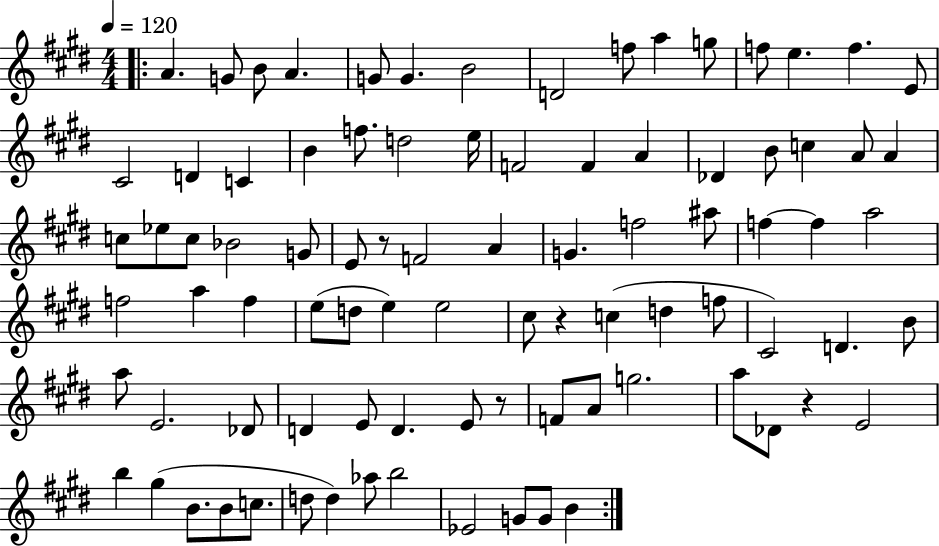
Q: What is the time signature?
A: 4/4